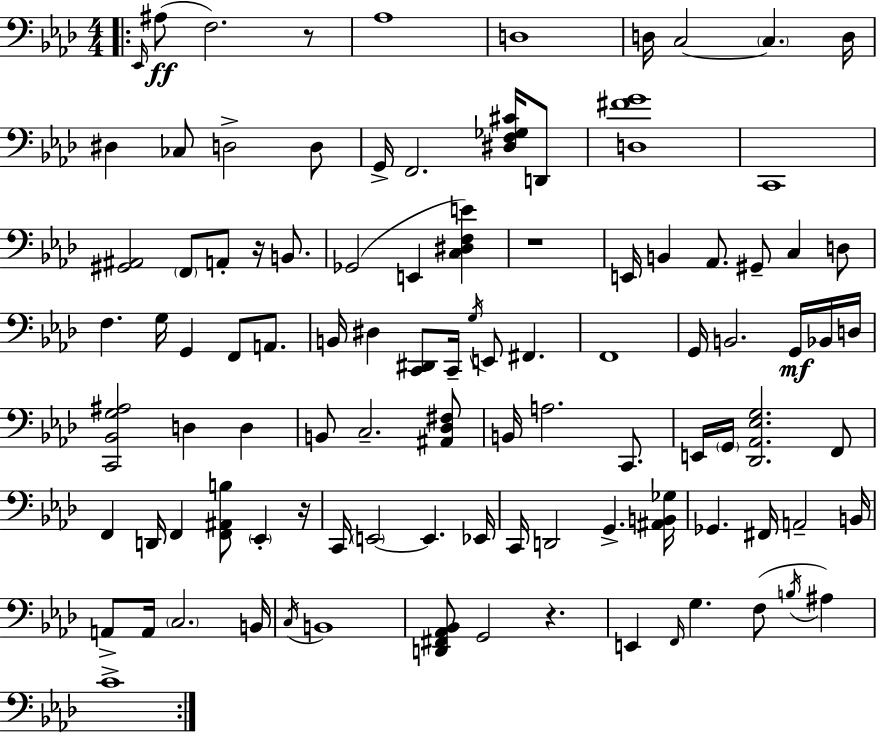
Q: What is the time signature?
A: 4/4